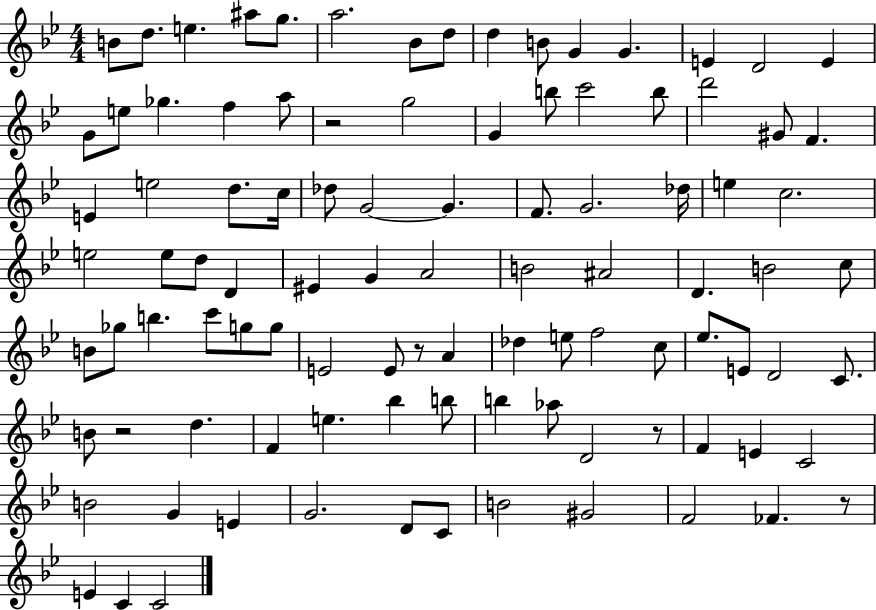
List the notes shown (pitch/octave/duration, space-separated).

B4/e D5/e. E5/q. A#5/e G5/e. A5/h. Bb4/e D5/e D5/q B4/e G4/q G4/q. E4/q D4/h E4/q G4/e E5/e Gb5/q. F5/q A5/e R/h G5/h G4/q B5/e C6/h B5/e D6/h G#4/e F4/q. E4/q E5/h D5/e. C5/s Db5/e G4/h G4/q. F4/e. G4/h. Db5/s E5/q C5/h. E5/h E5/e D5/e D4/q E#4/q G4/q A4/h B4/h A#4/h D4/q. B4/h C5/e B4/e Gb5/e B5/q. C6/e G5/e G5/e E4/h E4/e R/e A4/q Db5/q E5/e F5/h C5/e Eb5/e. E4/e D4/h C4/e. B4/e R/h D5/q. F4/q E5/q. Bb5/q B5/e B5/q Ab5/e D4/h R/e F4/q E4/q C4/h B4/h G4/q E4/q G4/h. D4/e C4/e B4/h G#4/h F4/h Fb4/q. R/e E4/q C4/q C4/h